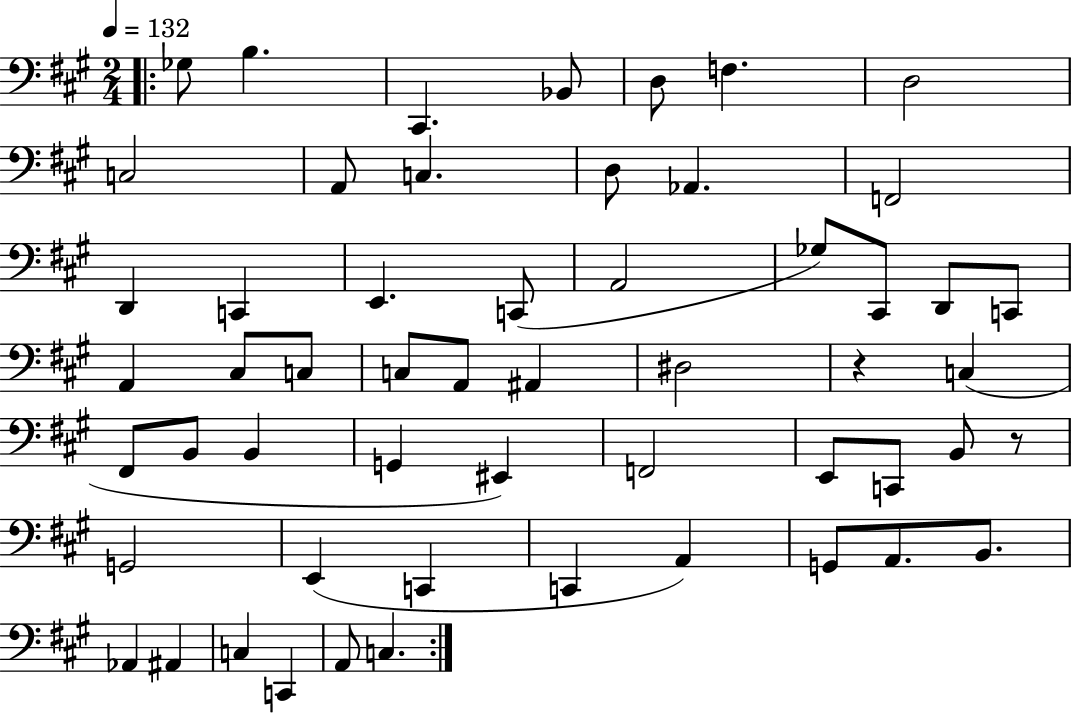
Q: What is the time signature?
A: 2/4